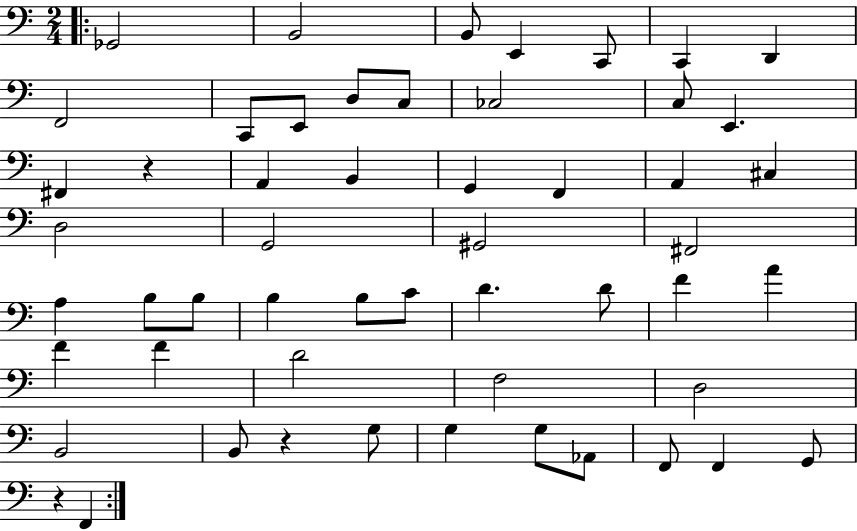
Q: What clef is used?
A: bass